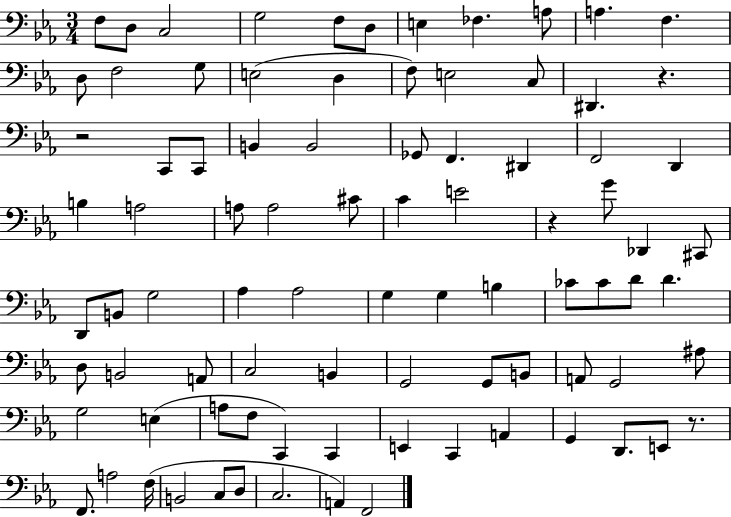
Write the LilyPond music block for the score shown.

{
  \clef bass
  \numericTimeSignature
  \time 3/4
  \key ees \major
  f8 d8 c2 | g2 f8 d8 | e4 fes4. a8 | a4. f4. | \break d8 f2 g8 | e2( d4 | f8) e2 c8 | dis,4. r4. | \break r2 c,8 c,8 | b,4 b,2 | ges,8 f,4. dis,4 | f,2 d,4 | \break b4 a2 | a8 a2 cis'8 | c'4 e'2 | r4 g'8 des,4 cis,8 | \break d,8 b,8 g2 | aes4 aes2 | g4 g4 b4 | ces'8 ces'8 d'8 d'4. | \break d8 b,2 a,8 | c2 b,4 | g,2 g,8 b,8 | a,8 g,2 ais8 | \break g2 e4( | a8 f8 c,4) c,4 | e,4 c,4 a,4 | g,4 d,8. e,8 r8. | \break f,8. a2 f16( | b,2 c8 d8 | c2. | a,4) f,2 | \break \bar "|."
}